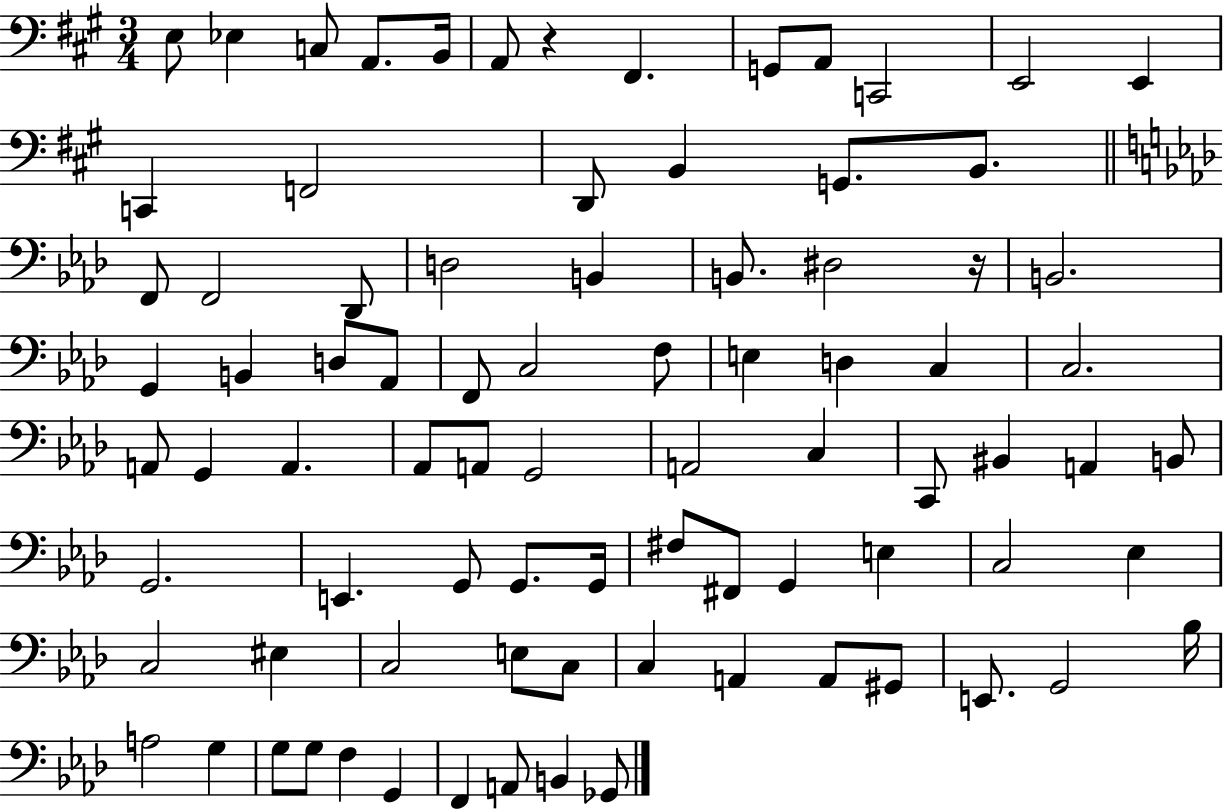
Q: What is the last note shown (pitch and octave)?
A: Gb2